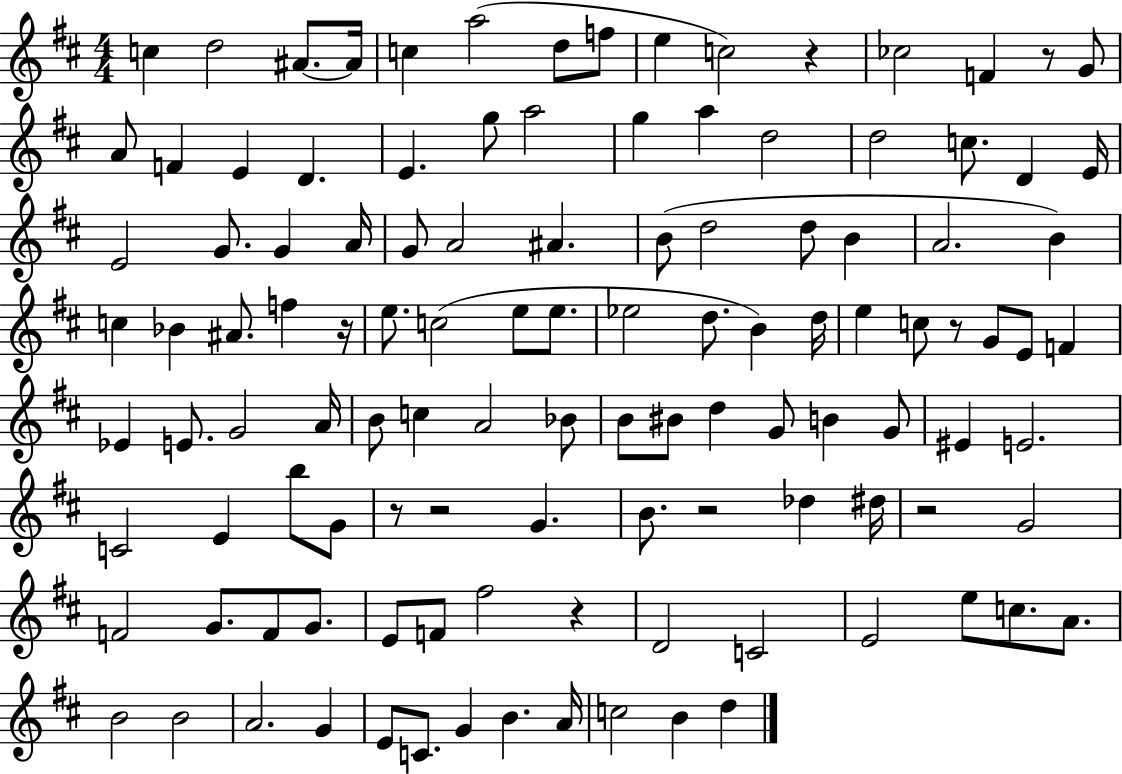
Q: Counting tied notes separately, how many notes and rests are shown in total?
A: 116